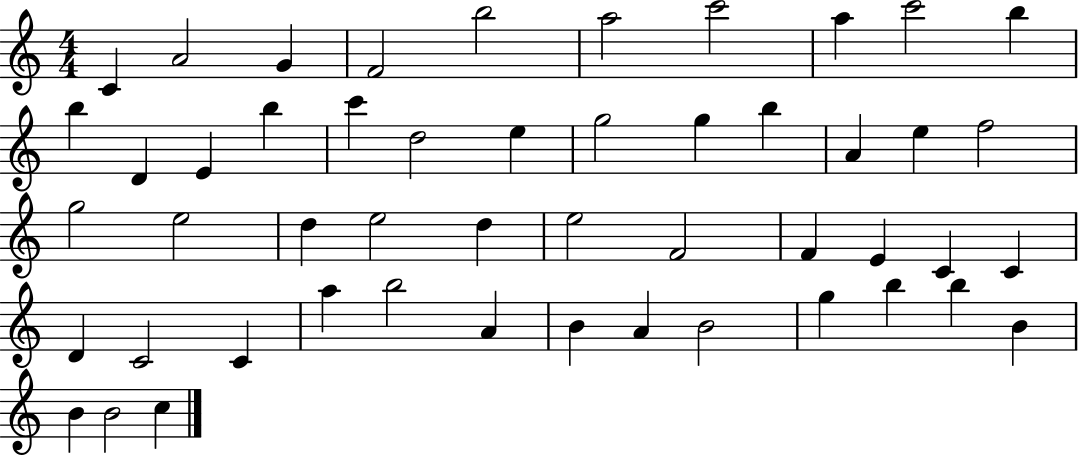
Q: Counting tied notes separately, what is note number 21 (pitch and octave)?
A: A4